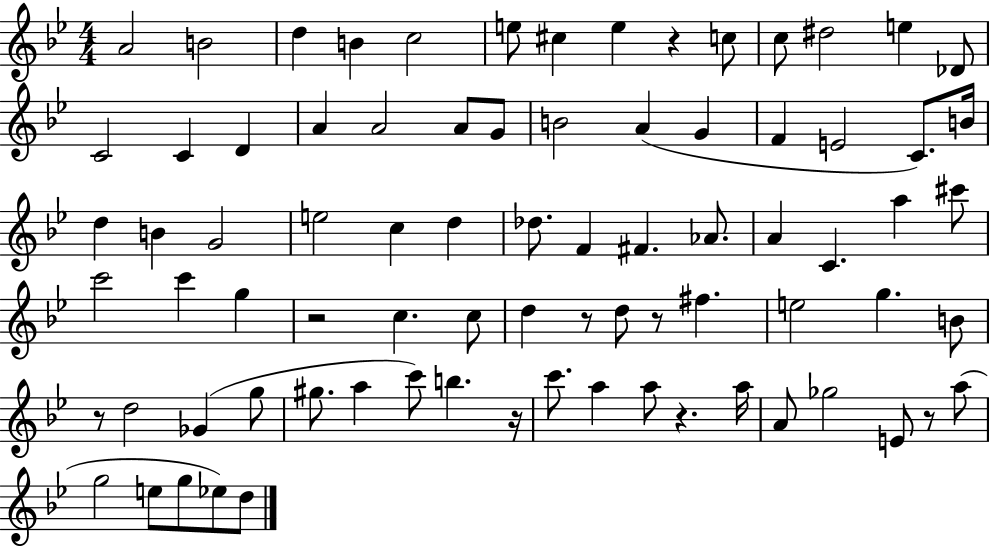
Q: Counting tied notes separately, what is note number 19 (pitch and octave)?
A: A4